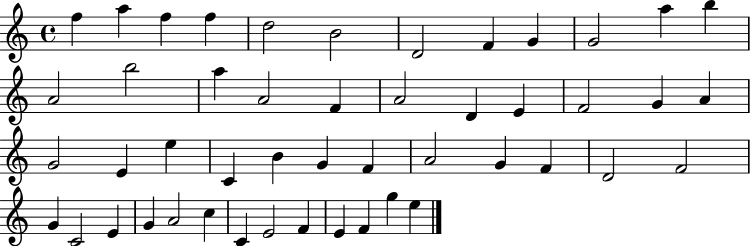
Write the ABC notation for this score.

X:1
T:
M:C
L:1/8
K:C
f2 a2 f2 f2 | d4 B4 | D4 F2 G2 | G4 a2 b2 |
A4 b4 | a2 A4 F2 | A4 D2 E2 | F4 G2 A2 |
G4 E2 e2 | C2 B2 G2 F2 | A4 G2 F2 | D4 F4 |
G2 C4 E2 | G2 A4 c2 | C2 E4 F2 | E2 F2 g2 e2 |]